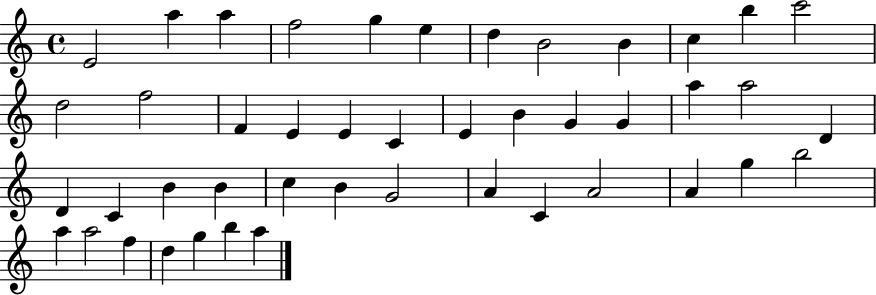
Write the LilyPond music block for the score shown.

{
  \clef treble
  \time 4/4
  \defaultTimeSignature
  \key c \major
  e'2 a''4 a''4 | f''2 g''4 e''4 | d''4 b'2 b'4 | c''4 b''4 c'''2 | \break d''2 f''2 | f'4 e'4 e'4 c'4 | e'4 b'4 g'4 g'4 | a''4 a''2 d'4 | \break d'4 c'4 b'4 b'4 | c''4 b'4 g'2 | a'4 c'4 a'2 | a'4 g''4 b''2 | \break a''4 a''2 f''4 | d''4 g''4 b''4 a''4 | \bar "|."
}